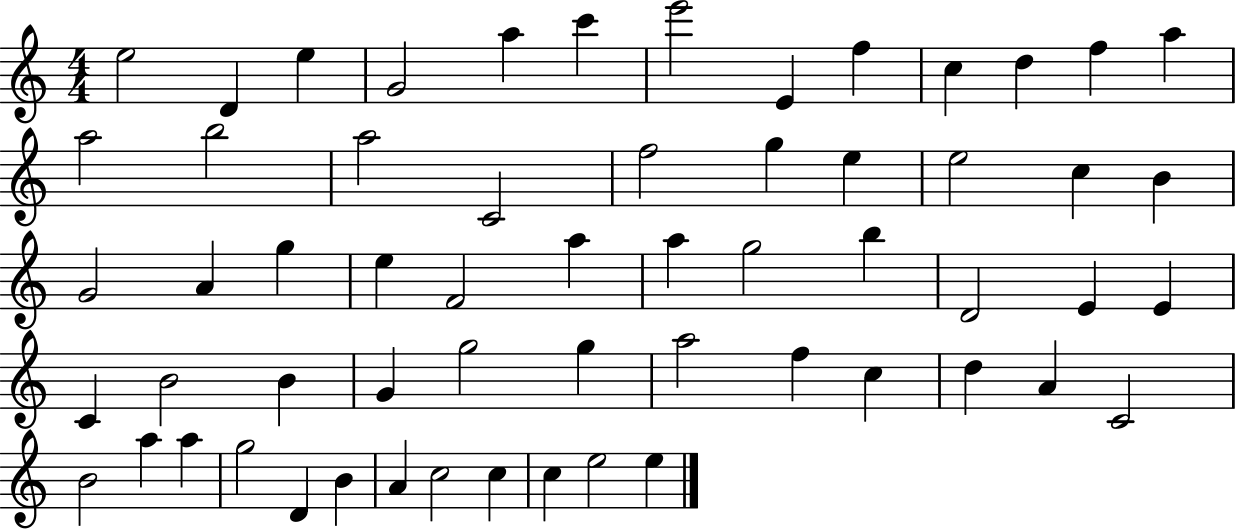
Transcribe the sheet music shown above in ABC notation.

X:1
T:
M:4/4
L:1/8
K:C
e4 D2 e2 | G4 a2 c'2 | e'4 E2 f2 | c2 d2 f2 a2 |
a4 b4 | a4 C4 | f4 g2 e2 | e4 c2 B2 |
G4 A2 g2 | e2 F4 a2 | a2 g4 b2 | D4 E2 E2 |
C2 B4 B2 | G2 g4 g2 | a4 f2 c2 | d2 A2 C4 |
B4 a2 a2 | g4 D2 B2 | A2 c4 c2 | c2 e4 e2 |]